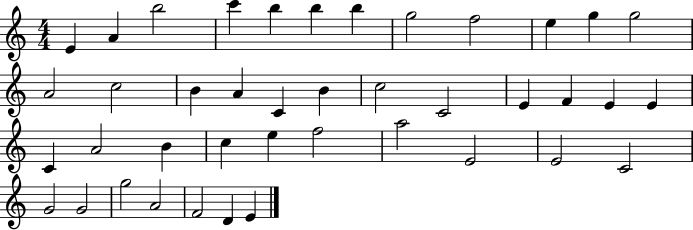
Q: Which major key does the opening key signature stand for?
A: C major